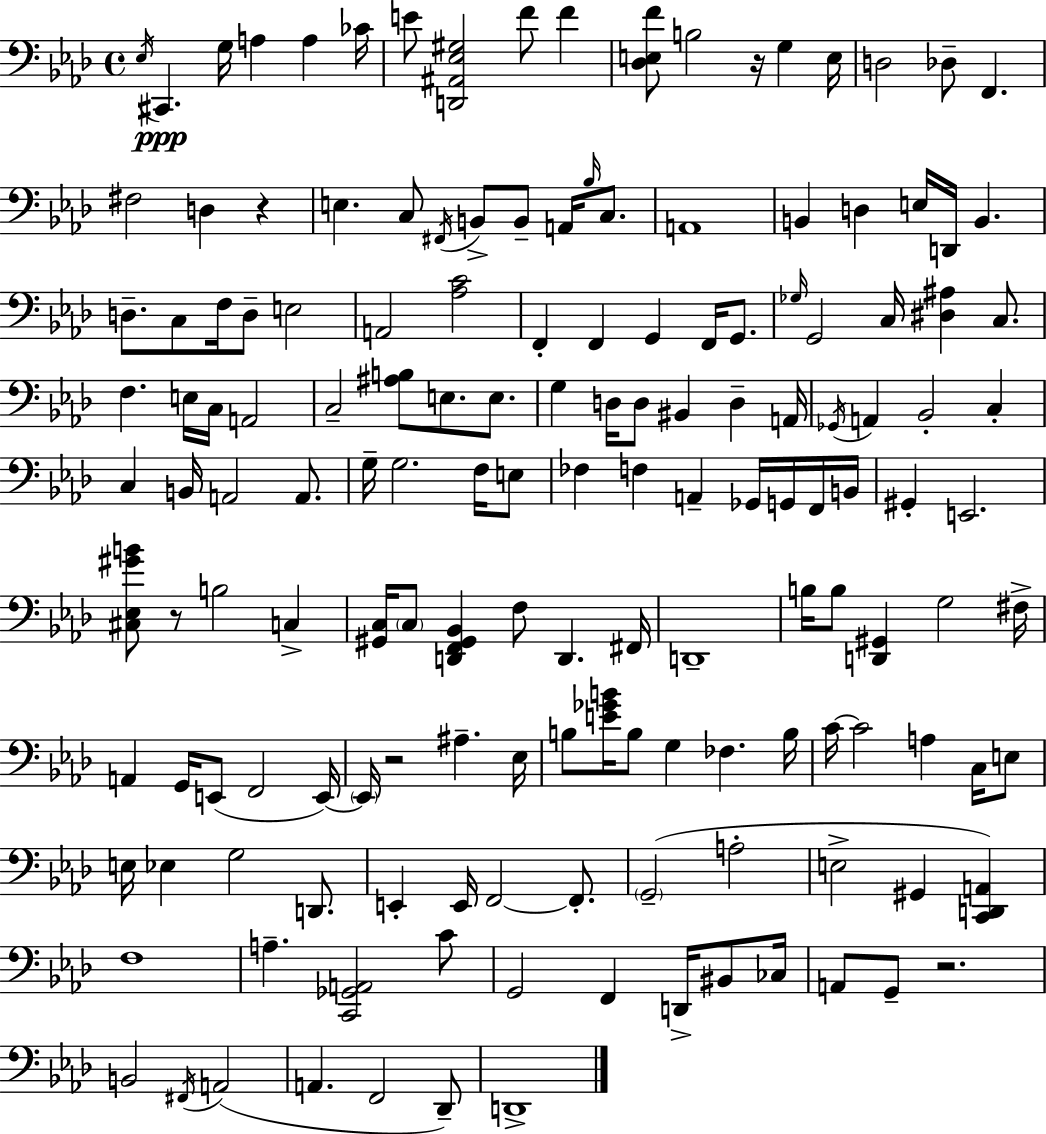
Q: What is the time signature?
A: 4/4